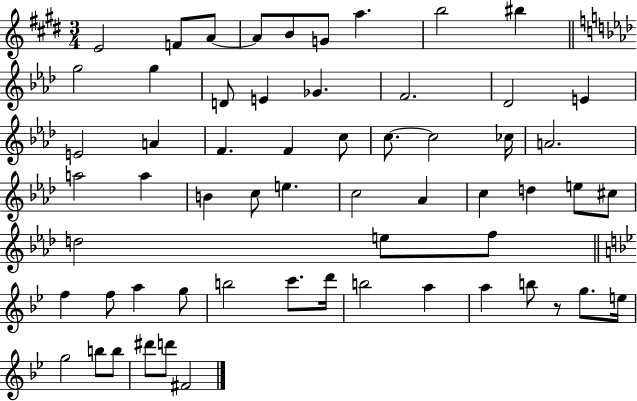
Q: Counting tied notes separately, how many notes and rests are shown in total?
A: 60